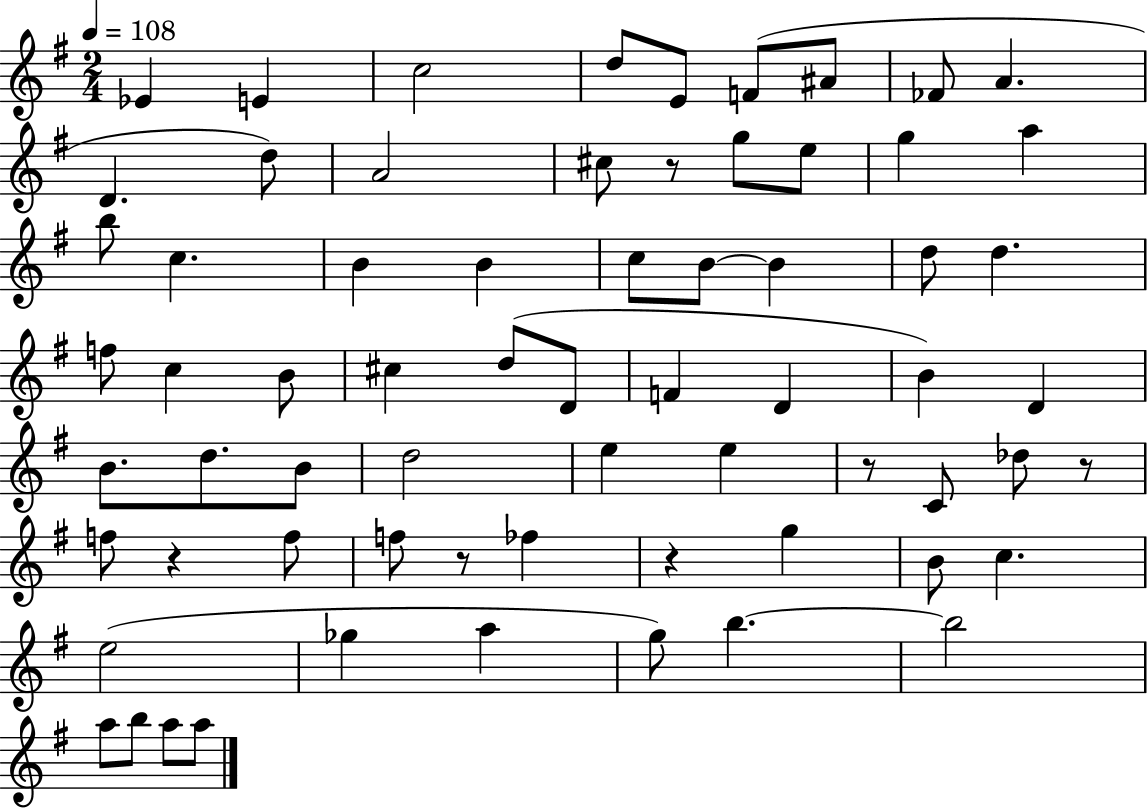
Eb4/q E4/q C5/h D5/e E4/e F4/e A#4/e Fb4/e A4/q. D4/q. D5/e A4/h C#5/e R/e G5/e E5/e G5/q A5/q B5/e C5/q. B4/q B4/q C5/e B4/e B4/q D5/e D5/q. F5/e C5/q B4/e C#5/q D5/e D4/e F4/q D4/q B4/q D4/q B4/e. D5/e. B4/e D5/h E5/q E5/q R/e C4/e Db5/e R/e F5/e R/q F5/e F5/e R/e Fb5/q R/q G5/q B4/e C5/q. E5/h Gb5/q A5/q G5/e B5/q. B5/h A5/e B5/e A5/e A5/e